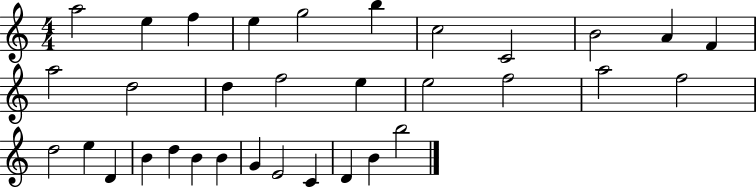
A5/h E5/q F5/q E5/q G5/h B5/q C5/h C4/h B4/h A4/q F4/q A5/h D5/h D5/q F5/h E5/q E5/h F5/h A5/h F5/h D5/h E5/q D4/q B4/q D5/q B4/q B4/q G4/q E4/h C4/q D4/q B4/q B5/h